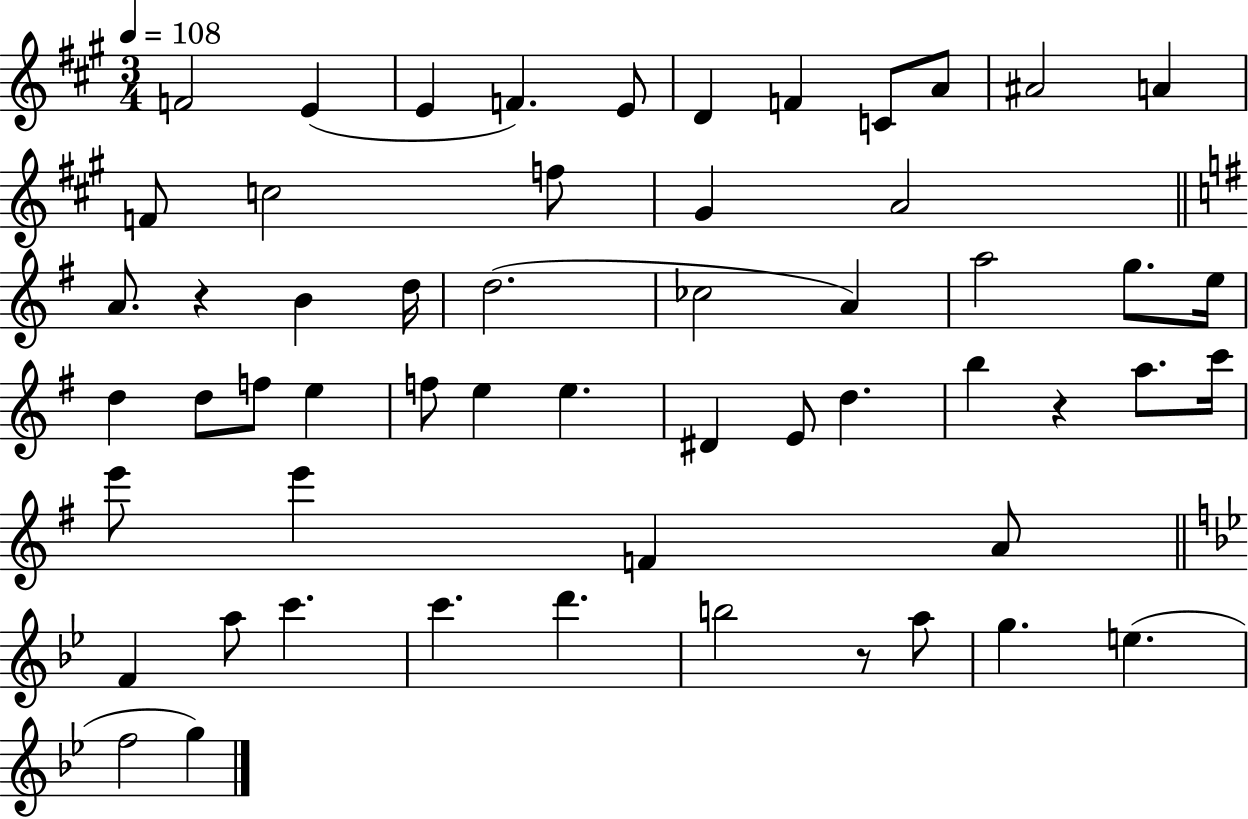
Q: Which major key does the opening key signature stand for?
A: A major